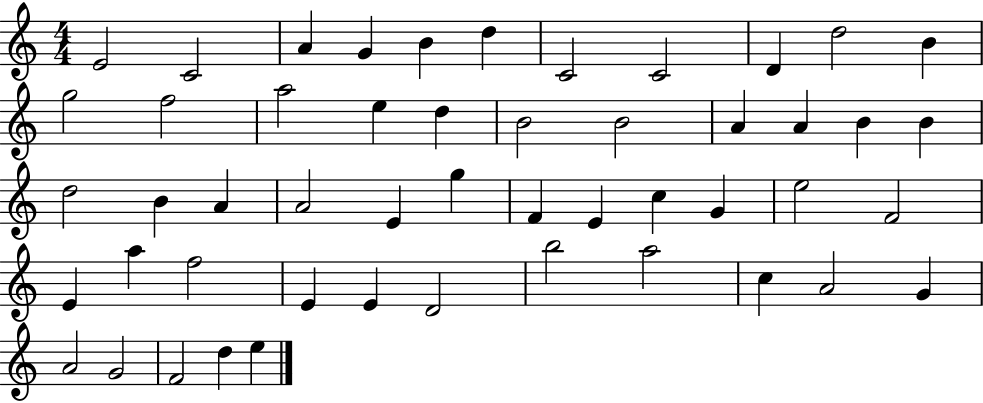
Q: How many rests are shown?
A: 0